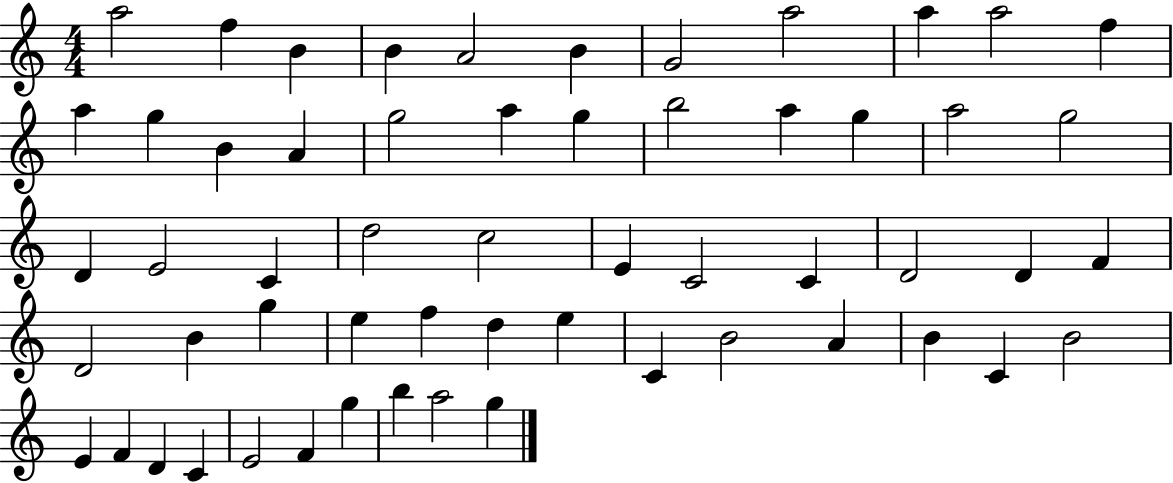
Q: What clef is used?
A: treble